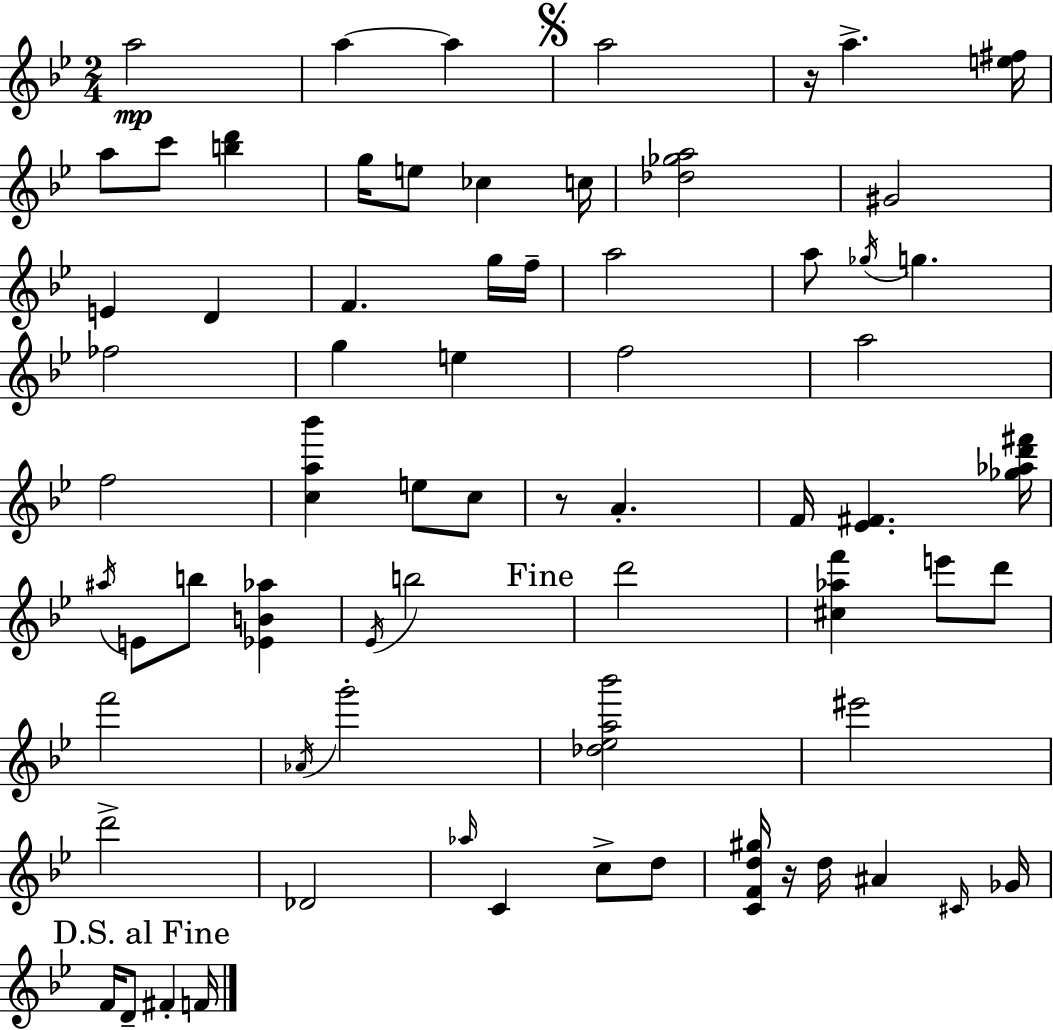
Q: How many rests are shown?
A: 3